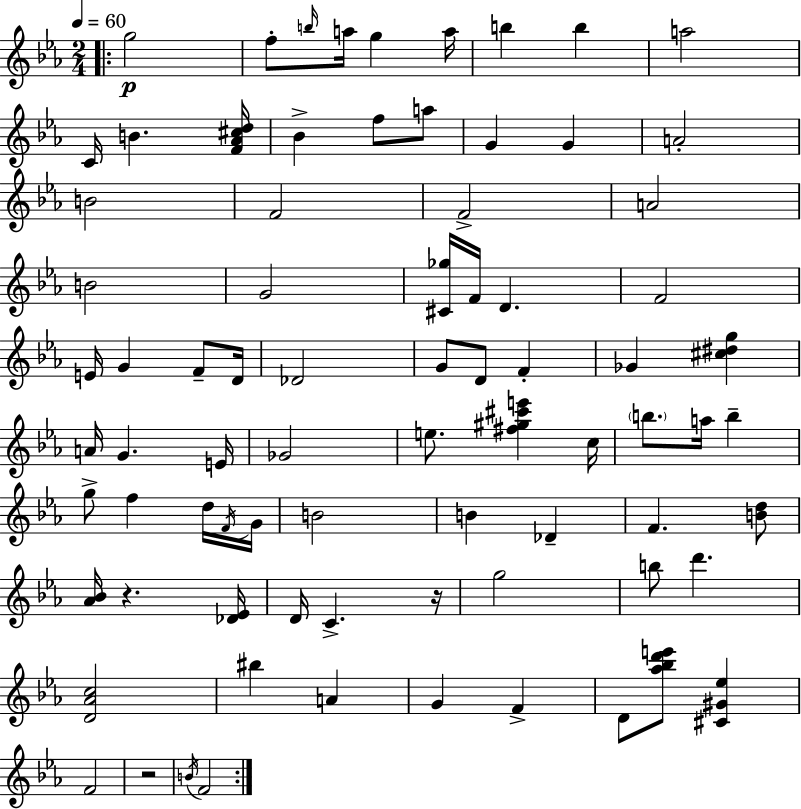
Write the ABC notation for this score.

X:1
T:
M:2/4
L:1/8
Q:1/4=60
K:Cm
|: !p!g4 | .f {=b/2} =a/2 g2 =a/2 | =b2 =b2 | =a4 |
C/2 =B3 [FA^cd]/2 | !accent!B2 f =a | G2 G2 | .=A4 |
=B4 | F4 | !accent!F4 | =A4 |
=B4 | G4 | [^C_g]/2 F/2 D3 | F4 |
=E/2 G2 !tenuto!F D/2 | _D4 | G D .F2 | _G2 [^c^d=g]2 |
=A/2 G3 =E/2 | _G4 | =e3/2 [^f^g^c'=e']2 =c/2 | =b3/2 =a/2 !tenuto!=b2 |
!accent!g f2 d/2 {/F/2} G/2 | =B4 | =B2 !tenuto!_D2 | F3 [=Bd] |
[AB]/2 z3 [_DE]/2 | D/2 !accent!C3 z/2 | g4 | =b d'3 |
[DAc]4 | ^b2 =A2 | G2 !accent!F2 | D [abd'=e'] [^C^G_e]2 |
F4 | z4 | {/=B/2} F4 :|